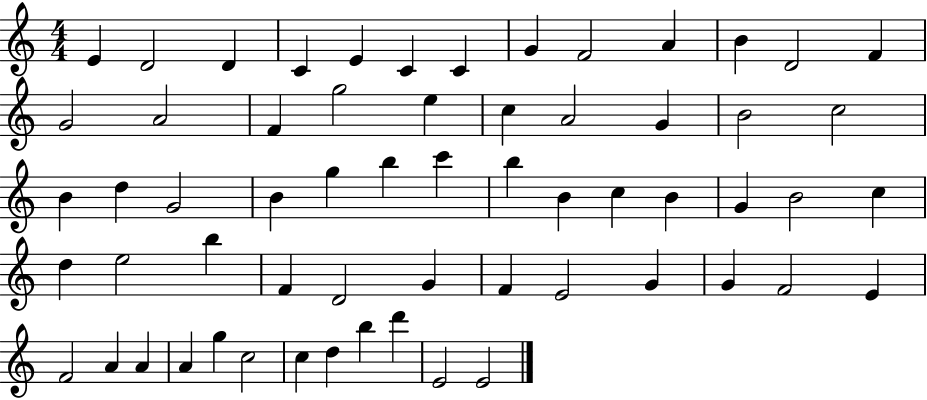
E4/q D4/h D4/q C4/q E4/q C4/q C4/q G4/q F4/h A4/q B4/q D4/h F4/q G4/h A4/h F4/q G5/h E5/q C5/q A4/h G4/q B4/h C5/h B4/q D5/q G4/h B4/q G5/q B5/q C6/q B5/q B4/q C5/q B4/q G4/q B4/h C5/q D5/q E5/h B5/q F4/q D4/h G4/q F4/q E4/h G4/q G4/q F4/h E4/q F4/h A4/q A4/q A4/q G5/q C5/h C5/q D5/q B5/q D6/q E4/h E4/h